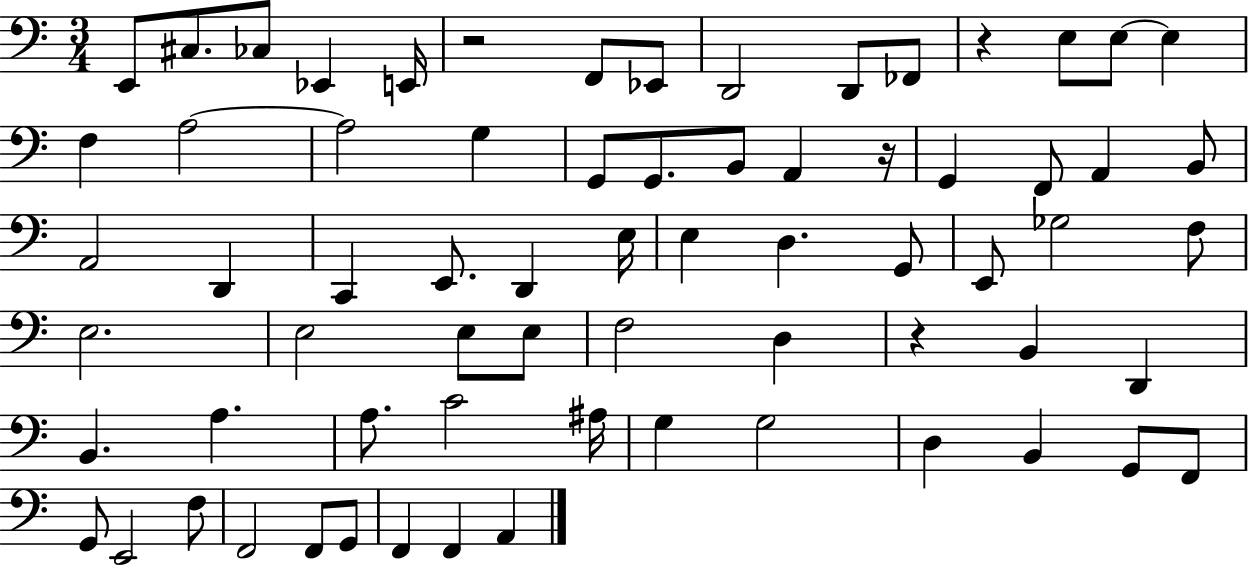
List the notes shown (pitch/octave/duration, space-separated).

E2/e C#3/e. Cb3/e Eb2/q E2/s R/h F2/e Eb2/e D2/h D2/e Fb2/e R/q E3/e E3/e E3/q F3/q A3/h A3/h G3/q G2/e G2/e. B2/e A2/q R/s G2/q F2/e A2/q B2/e A2/h D2/q C2/q E2/e. D2/q E3/s E3/q D3/q. G2/e E2/e Gb3/h F3/e E3/h. E3/h E3/e E3/e F3/h D3/q R/q B2/q D2/q B2/q. A3/q. A3/e. C4/h A#3/s G3/q G3/h D3/q B2/q G2/e F2/e G2/e E2/h F3/e F2/h F2/e G2/e F2/q F2/q A2/q